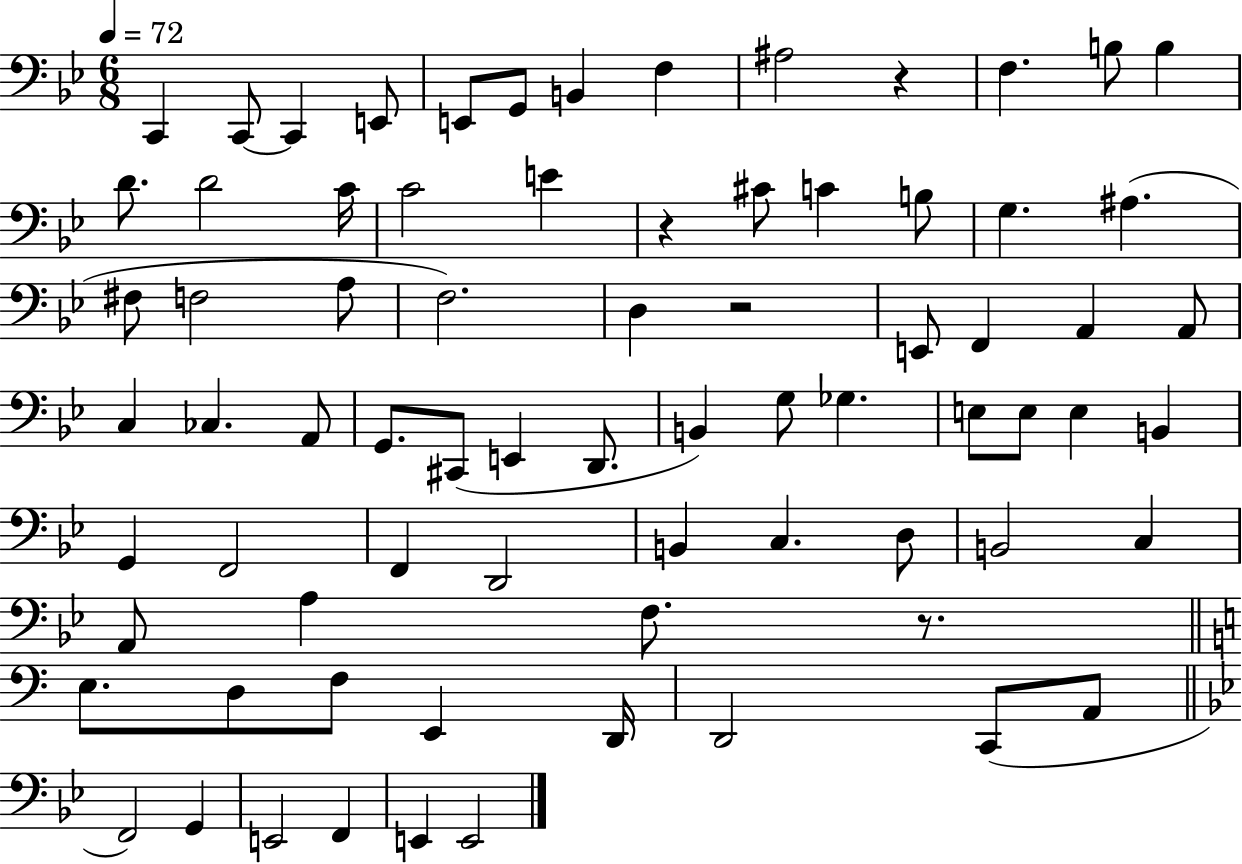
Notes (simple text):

C2/q C2/e C2/q E2/e E2/e G2/e B2/q F3/q A#3/h R/q F3/q. B3/e B3/q D4/e. D4/h C4/s C4/h E4/q R/q C#4/e C4/q B3/e G3/q. A#3/q. F#3/e F3/h A3/e F3/h. D3/q R/h E2/e F2/q A2/q A2/e C3/q Cb3/q. A2/e G2/e. C#2/e E2/q D2/e. B2/q G3/e Gb3/q. E3/e E3/e E3/q B2/q G2/q F2/h F2/q D2/h B2/q C3/q. D3/e B2/h C3/q A2/e A3/q F3/e. R/e. E3/e. D3/e F3/e E2/q D2/s D2/h C2/e A2/e F2/h G2/q E2/h F2/q E2/q E2/h